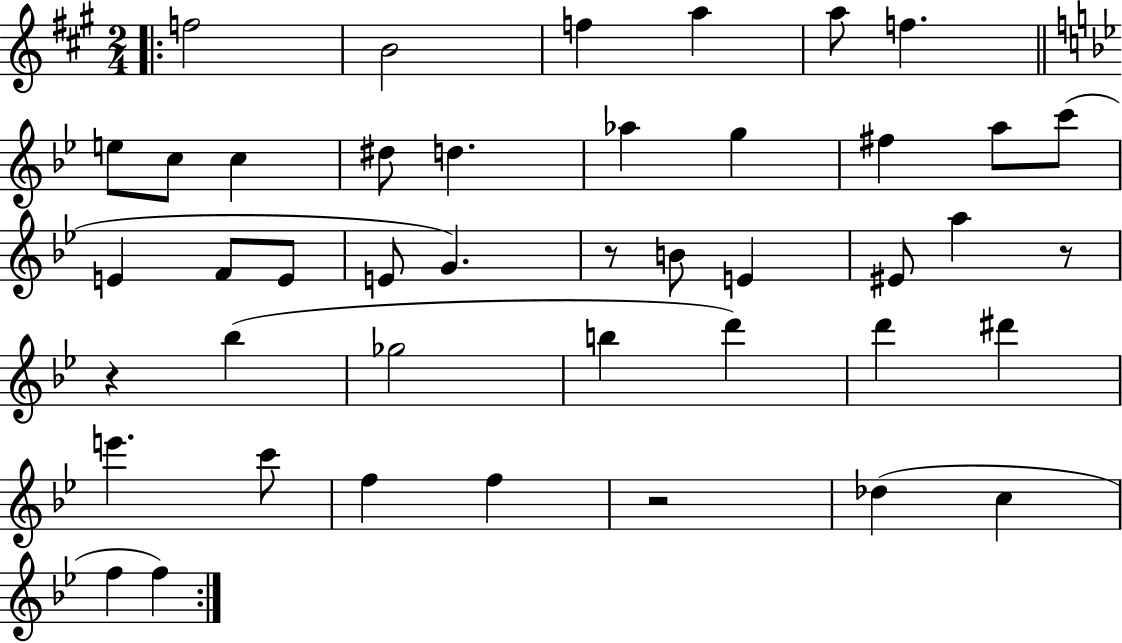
X:1
T:
M:2/4
L:1/8
K:A
|: =f4 | B4 | =f2 a2 | a =f3 ||
K:Bb
=e c c2 | ^d =d3 | _a2 g2 | ^f2 a (c' |
=E2 F =E | =E G3) | z =B =E2 | ^E a2 z |
z2 (b2 | _g4 | =b2 d'2) | d'2 ^d'2 |
=e'3 c' | f2 f2 | z4 | (_d2 c2 |
f2 f2) :|